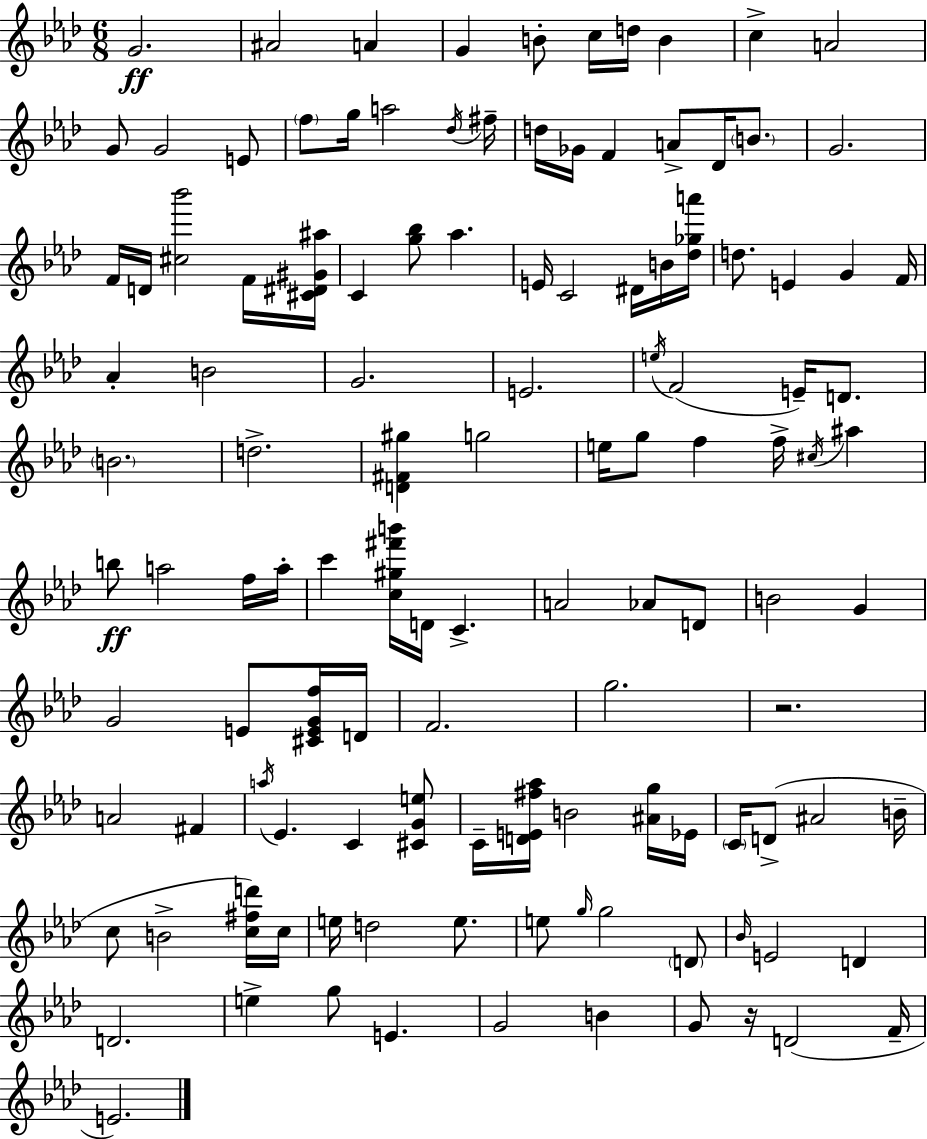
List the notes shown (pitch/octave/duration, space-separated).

G4/h. A#4/h A4/q G4/q B4/e C5/s D5/s B4/q C5/q A4/h G4/e G4/h E4/e F5/e G5/s A5/h {Db5/s} F#5/s D5/s Gb4/s F4/q A4/e Db4/s B4/e. G4/h. F4/s D4/s [C#5,Bb6]/h F4/s [C#4,D#4,G#4,A#5]/s C4/q [G5,Bb5]/e Ab5/q. E4/s C4/h D#4/s B4/s [Db5,Gb5,A6]/s D5/e. E4/q G4/q F4/s Ab4/q B4/h G4/h. E4/h. {E5/s} F4/h E4/s D4/e. B4/h. D5/h. [D4,F#4,G#5]/q G5/h E5/s G5/e F5/q F5/s {C#5/s} A#5/q B5/e A5/h F5/s A5/s C6/q [C5,G#5,F#6,B6]/s D4/s C4/q. A4/h Ab4/e D4/e B4/h G4/q G4/h E4/e [C#4,E4,G4,F5]/s D4/s F4/h. G5/h. R/h. A4/h F#4/q {A5/s} Eb4/q. C4/q [C#4,G4,E5]/e C4/s [D4,E4,F#5,Ab5]/s B4/h [A#4,G5]/s Eb4/s C4/s D4/e A#4/h B4/s C5/e B4/h [C5,F#5,D6]/s C5/s E5/s D5/h E5/e. E5/e {G5/s} G5/h D4/e {Bb4/s} E4/h D4/q D4/h. E5/q G5/e E4/q. G4/h B4/q G4/e R/s D4/h F4/s E4/h.